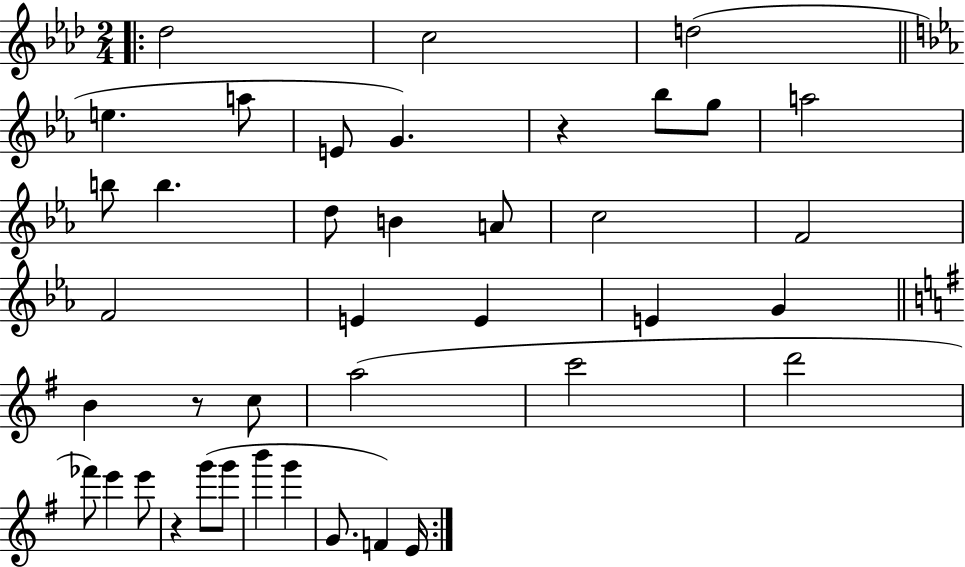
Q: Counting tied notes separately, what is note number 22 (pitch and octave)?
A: G4